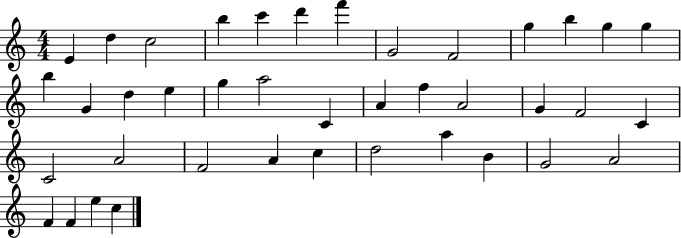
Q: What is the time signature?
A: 4/4